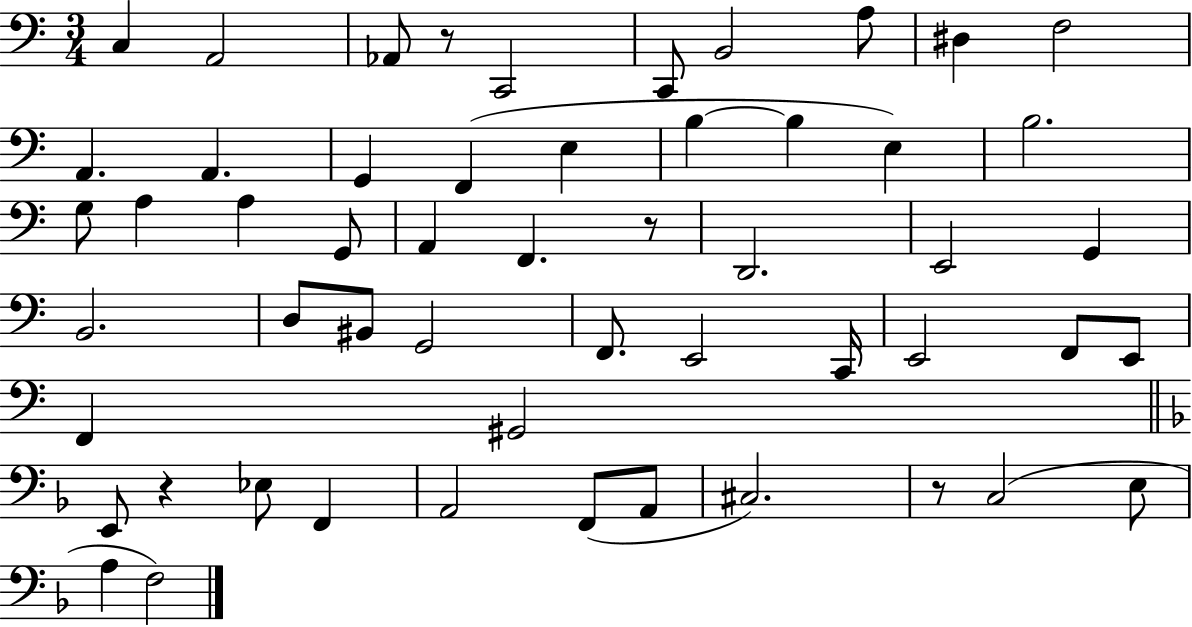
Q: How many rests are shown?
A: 4